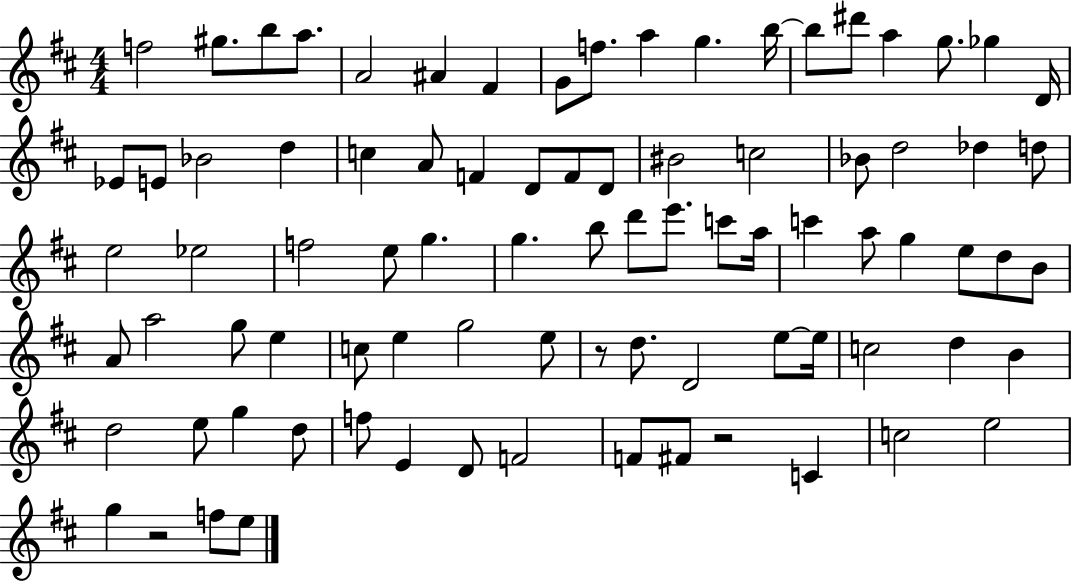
X:1
T:
M:4/4
L:1/8
K:D
=f4 ^g3/2 b a3/2 | A4 ^A2 F2 | G =f3/2 a2 g3 b/2- | b ^d' a2 g3/2 _g2 =D/2 |
_E =E _B4 d2 | =c2 A =F2 D =F D | ^B4 =c4 | _B d4 _d2 =d |
e4 _e4 | =f4 e g3 | g3 b d' e'3/2 =c' a/2 | =c'2 a g2 e d B |
A a4 g e2 | =c e2 g4 e | z d3/2 D4 e- e/2 | =c4 d2 B2 |
d4 e g2 d | =f E2 D =F4 | =F ^F z4 =C2 | =c4 e4 |
g2 z4 =f e |]